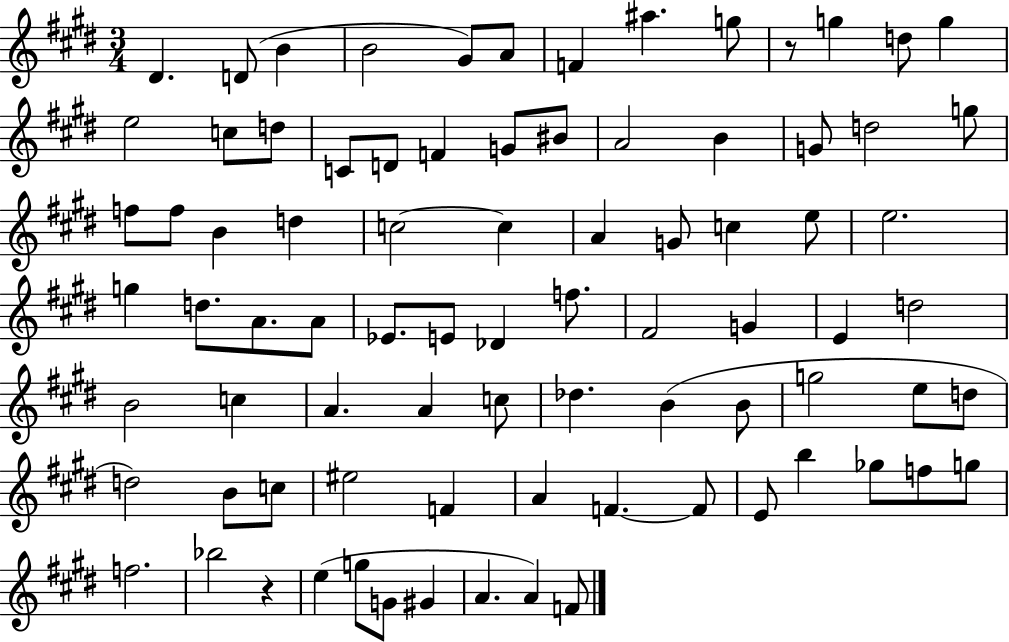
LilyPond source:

{
  \clef treble
  \numericTimeSignature
  \time 3/4
  \key e \major
  dis'4. d'8( b'4 | b'2 gis'8) a'8 | f'4 ais''4. g''8 | r8 g''4 d''8 g''4 | \break e''2 c''8 d''8 | c'8 d'8 f'4 g'8 bis'8 | a'2 b'4 | g'8 d''2 g''8 | \break f''8 f''8 b'4 d''4 | c''2~ c''4 | a'4 g'8 c''4 e''8 | e''2. | \break g''4 d''8. a'8. a'8 | ees'8. e'8 des'4 f''8. | fis'2 g'4 | e'4 d''2 | \break b'2 c''4 | a'4. a'4 c''8 | des''4. b'4( b'8 | g''2 e''8 d''8 | \break d''2) b'8 c''8 | eis''2 f'4 | a'4 f'4.~ f'8 | e'8 b''4 ges''8 f''8 g''8 | \break f''2. | bes''2 r4 | e''4( g''8 g'8 gis'4 | a'4. a'4) f'8 | \break \bar "|."
}